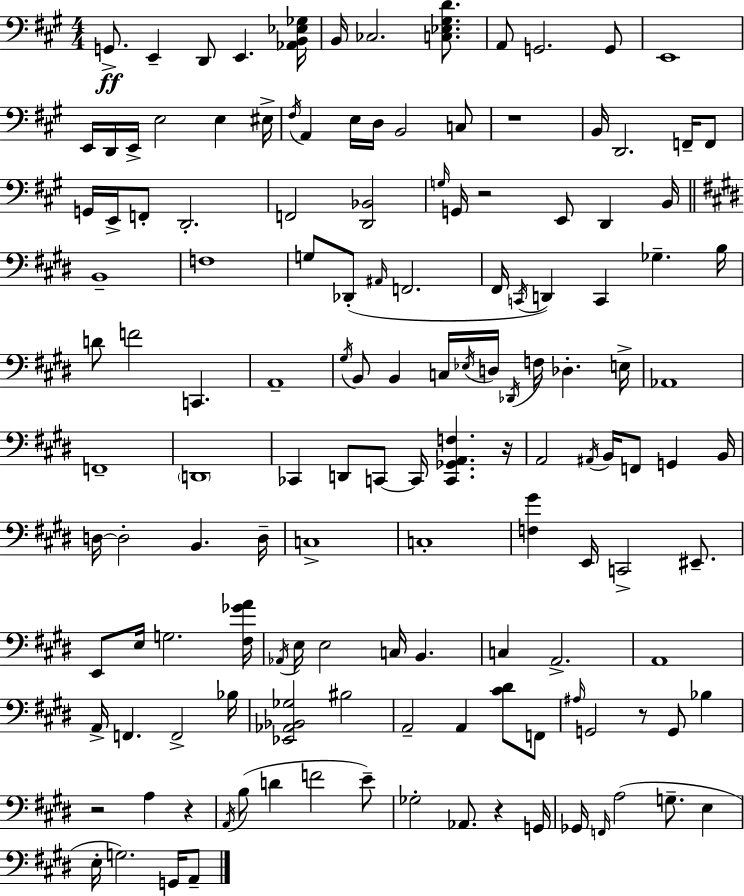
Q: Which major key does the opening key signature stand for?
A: A major